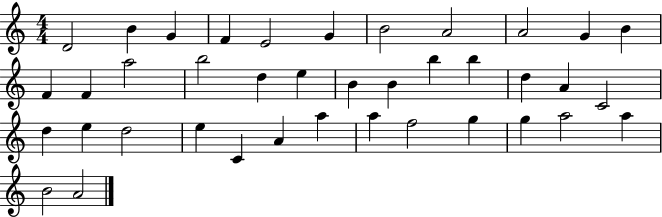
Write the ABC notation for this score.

X:1
T:
M:4/4
L:1/8
K:C
D4 B2 G2 | F2 E4 G2 | B4 A4 | A4 G2 B2 |
F2 F2 a4 | b4 d2 e2 | B2 B2 b2 b2 | d2 A2 C4 |
d2 e2 d4 | e2 C2 A2 a2 | a2 f4 g2 | g2 a4 a2 |
B4 A4 |]